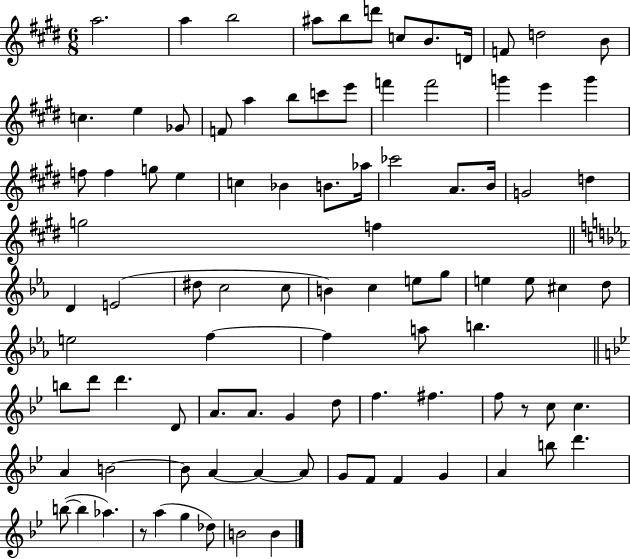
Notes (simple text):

A5/h. A5/q B5/h A#5/e B5/e D6/e C5/e B4/e. D4/s F4/e D5/h B4/e C5/q. E5/q Gb4/e F4/e A5/q B5/e C6/e E6/e F6/q F6/h G6/q E6/q G6/q F5/e F5/q G5/e E5/q C5/q Bb4/q B4/e. Ab5/s Cb6/h A4/e. B4/s G4/h D5/q G5/h F5/q D4/q E4/h D#5/e C5/h C5/e B4/q C5/q E5/e G5/e E5/q E5/e C#5/q D5/e E5/h F5/q F5/q A5/e B5/q. B5/e D6/e D6/q. D4/e A4/e. A4/e. G4/q D5/e F5/q. F#5/q. F5/e R/e C5/e C5/q. A4/q B4/h B4/e A4/q A4/q A4/e G4/e F4/e F4/q G4/q A4/q B5/e D6/q. B5/e B5/q Ab5/q. R/e A5/q G5/q Db5/e B4/h B4/q